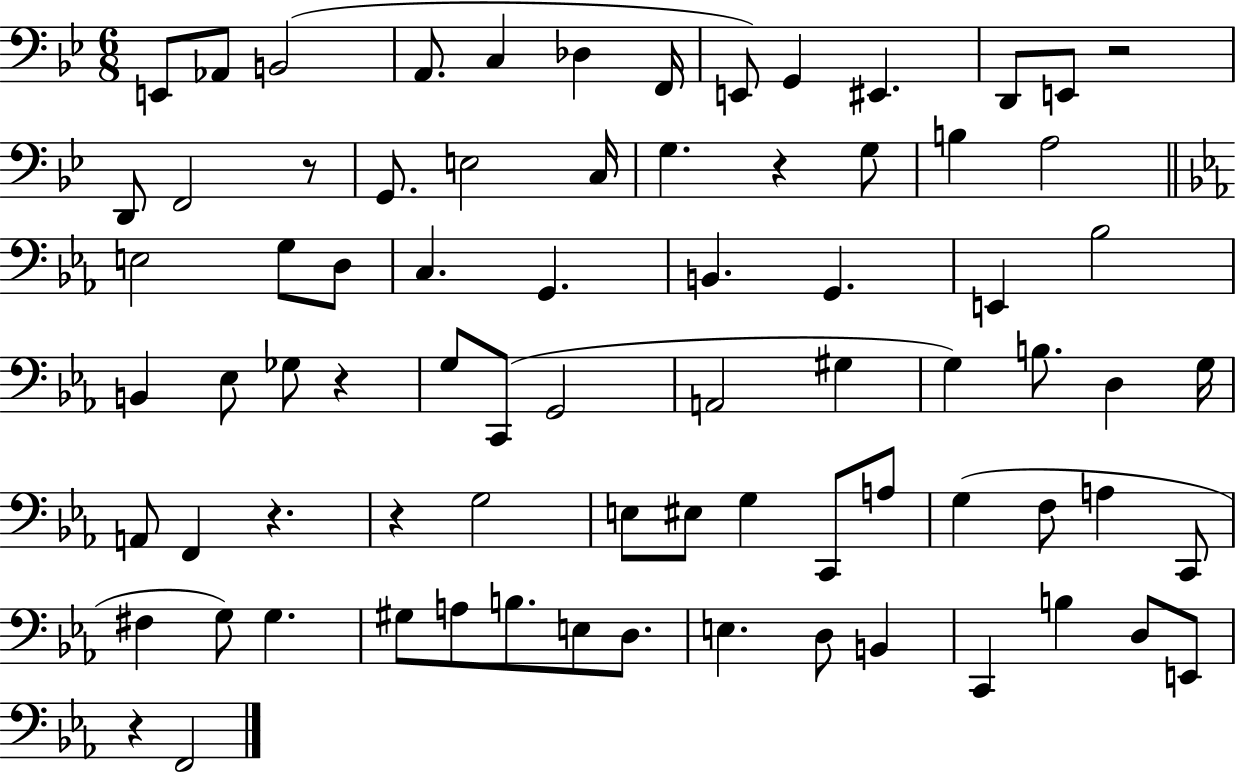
E2/e Ab2/e B2/h A2/e. C3/q Db3/q F2/s E2/e G2/q E#2/q. D2/e E2/e R/h D2/e F2/h R/e G2/e. E3/h C3/s G3/q. R/q G3/e B3/q A3/h E3/h G3/e D3/e C3/q. G2/q. B2/q. G2/q. E2/q Bb3/h B2/q Eb3/e Gb3/e R/q G3/e C2/e G2/h A2/h G#3/q G3/q B3/e. D3/q G3/s A2/e F2/q R/q. R/q G3/h E3/e E#3/e G3/q C2/e A3/e G3/q F3/e A3/q C2/e F#3/q G3/e G3/q. G#3/e A3/e B3/e. E3/e D3/e. E3/q. D3/e B2/q C2/q B3/q D3/e E2/e R/q F2/h